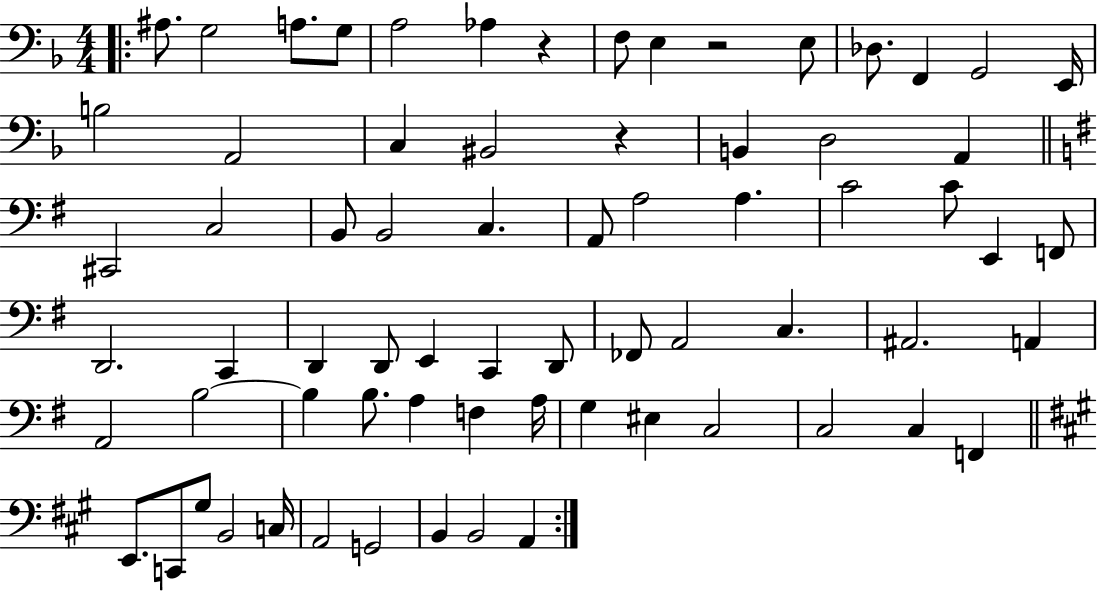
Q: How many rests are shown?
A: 3